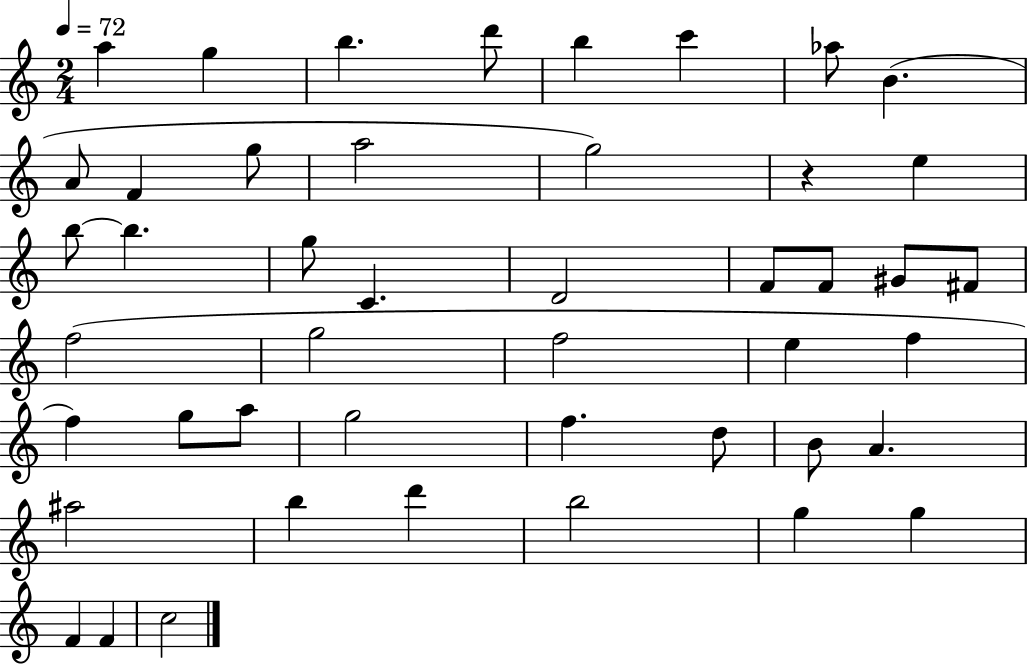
A5/q G5/q B5/q. D6/e B5/q C6/q Ab5/e B4/q. A4/e F4/q G5/e A5/h G5/h R/q E5/q B5/e B5/q. G5/e C4/q. D4/h F4/e F4/e G#4/e F#4/e F5/h G5/h F5/h E5/q F5/q F5/q G5/e A5/e G5/h F5/q. D5/e B4/e A4/q. A#5/h B5/q D6/q B5/h G5/q G5/q F4/q F4/q C5/h